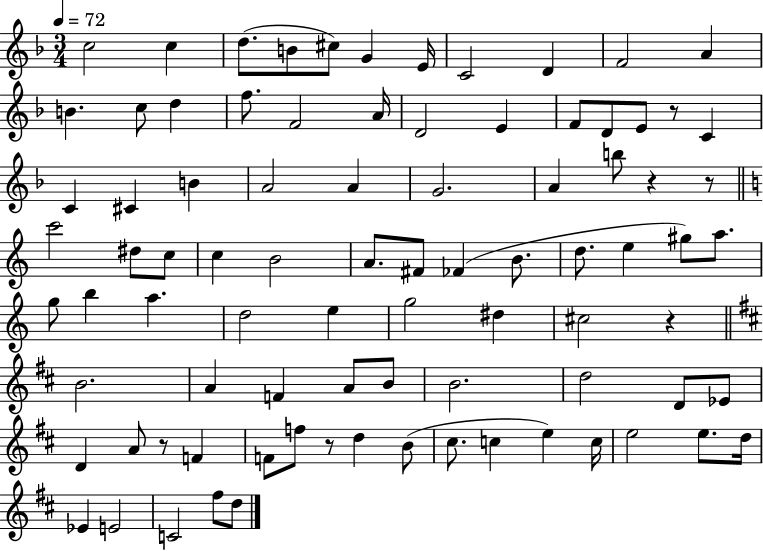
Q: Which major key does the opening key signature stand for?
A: F major